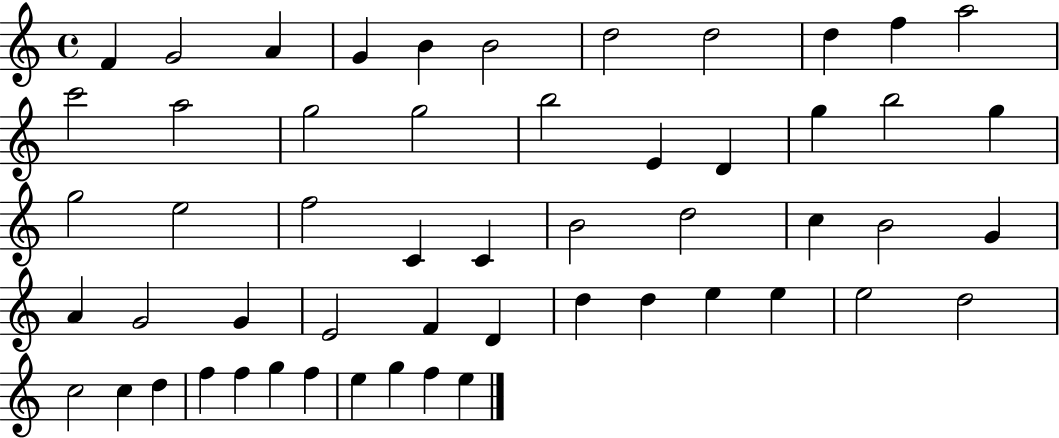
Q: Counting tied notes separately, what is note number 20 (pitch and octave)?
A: B5